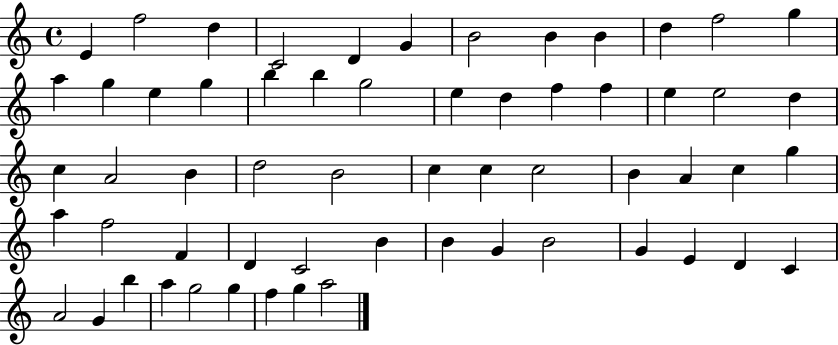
{
  \clef treble
  \time 4/4
  \defaultTimeSignature
  \key c \major
  e'4 f''2 d''4 | c'2 d'4 g'4 | b'2 b'4 b'4 | d''4 f''2 g''4 | \break a''4 g''4 e''4 g''4 | b''4 b''4 g''2 | e''4 d''4 f''4 f''4 | e''4 e''2 d''4 | \break c''4 a'2 b'4 | d''2 b'2 | c''4 c''4 c''2 | b'4 a'4 c''4 g''4 | \break a''4 f''2 f'4 | d'4 c'2 b'4 | b'4 g'4 b'2 | g'4 e'4 d'4 c'4 | \break a'2 g'4 b''4 | a''4 g''2 g''4 | f''4 g''4 a''2 | \bar "|."
}